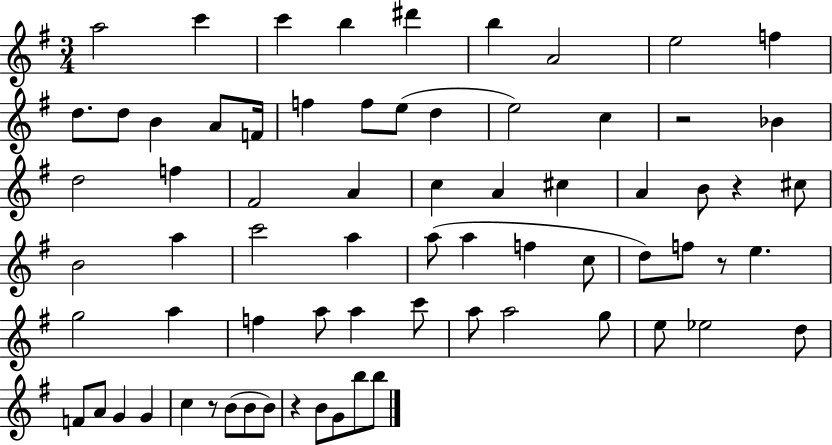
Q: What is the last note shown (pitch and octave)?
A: B5